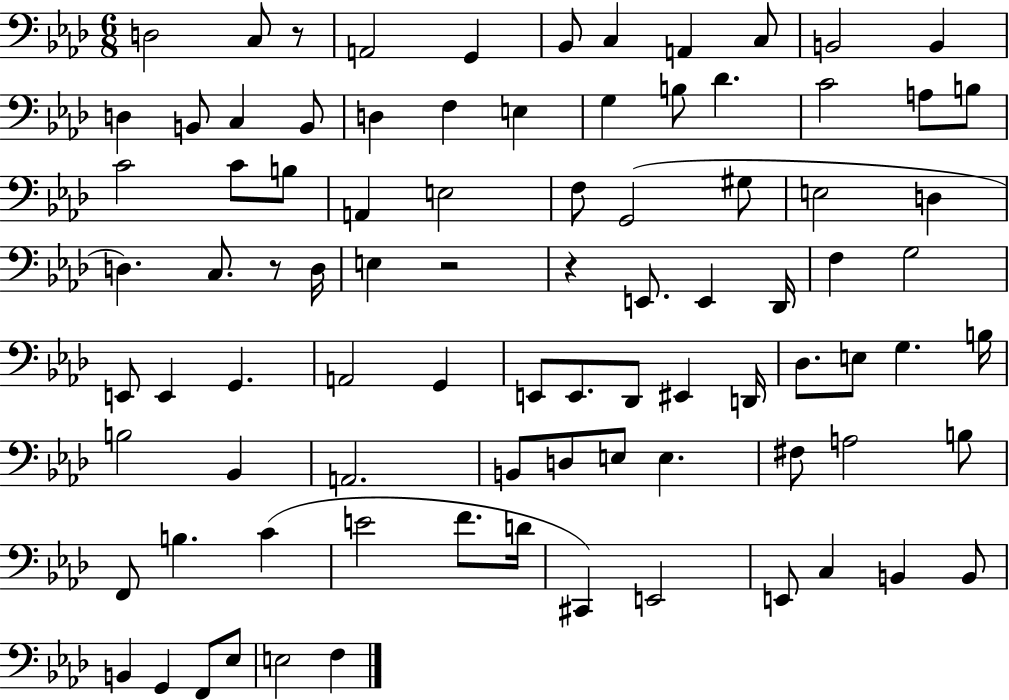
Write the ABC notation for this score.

X:1
T:
M:6/8
L:1/8
K:Ab clef=bass
=D,4 C, z | =A,,4 G,,2 | B,, C,2 =A,,2 C, | =B,,4 =B,,2 |
=D,2 =B,, C,2 =B,, | =D,2 F,2 =E,2 | G,2 =B, D3 | C4 =A, =B, |
C4 C =B, | =A,,2 =E,4 | F, (G,,4 ^G, | =E,4 =D,2 |
=D,3) C,3/2 z =D,/2 | =E,2 z4 | z2 =E,,3/2 =E,,2 D,,/2 | F,2 G,4 |
=E,, =E,,2 G,,3 | =A,,4 G,,2 | =E,, =E,,3/2 D,, ^E,,2 =D,,/2 | D,3/2 =E, G,3 =B,/2 |
=B,4 _B,,2 | =A,,6 | =B,, =D, =E, =E,3 | ^F, =A,4 =B, |
F,, =B,3 (C2 | =E4 F3/2 =D/2 | ^C,,2) =E,,4 | =E,, C,2 =B,,2 =B,, |
=B,,2 G,,2 F,, E, | =E,4 F,2 |]